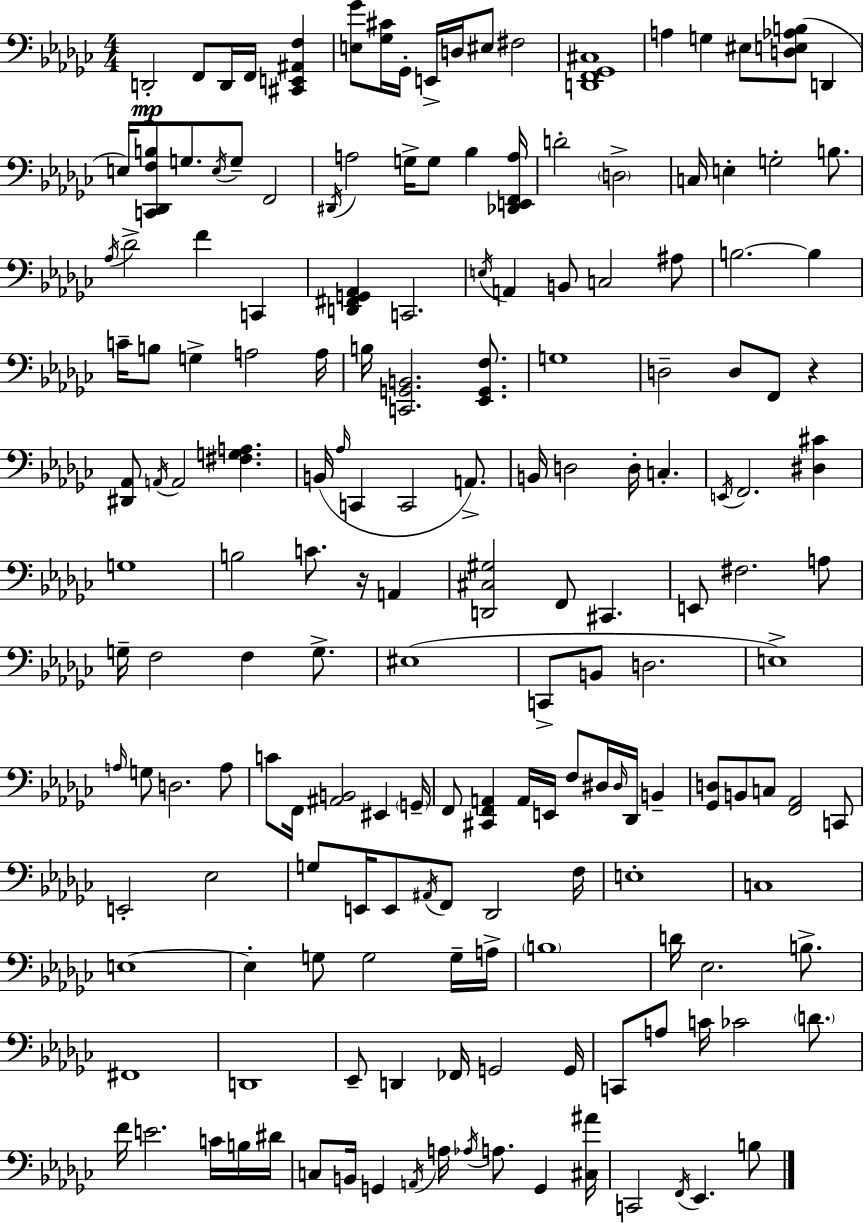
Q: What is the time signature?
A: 4/4